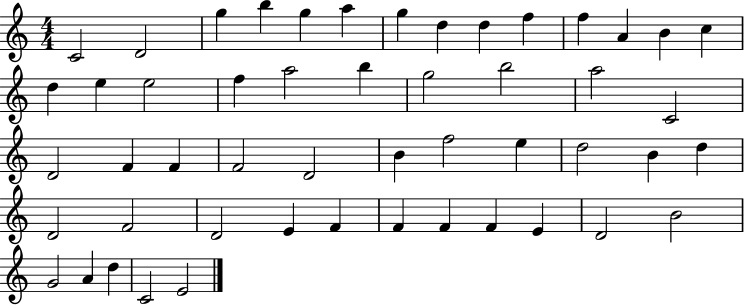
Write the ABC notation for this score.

X:1
T:
M:4/4
L:1/8
K:C
C4 D4 | g2 b2 g2 a2 | g2 d2 d2 f2 | f2 A2 B2 c2 |
d2 e2 e4 | f2 a4 b2 | g4 b4 | a4 C4 |
D4 F2 F2 | F4 D4 | B2 f4 e2 | d4 B2 d2 |
D4 F4 | D4 E2 F2 | F2 F2 F2 E2 | D4 B4 |
G4 A2 d2 | C4 E4 |]